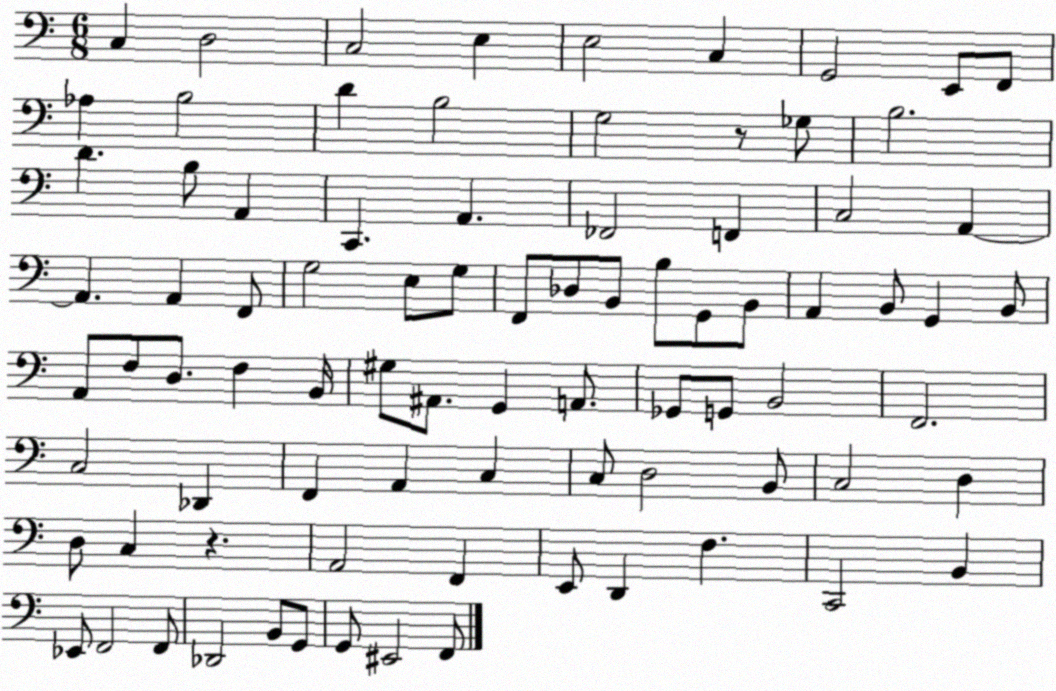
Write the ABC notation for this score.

X:1
T:
M:6/8
L:1/8
K:C clef=bass
C,2 D,4 | C,4 E,2 | E,4 C,2 | G,,4 E,, F,, |
_A,2 B,4 | D2 B,4 | G,4 z _G, | B,6 |
D3 B, A,,2 | C,,3 A,,3 | _F,,4 =F,,2 | C,4 A,,2- |
A,,3 A,,2 F,, | G,4 E, G, | F,, _D, B,, B, G,, B,, | A,,2 B,, G,,2 B,, |
A,, F, D,3/2 F,2 B,,/2 | ^G, ^A,,3/2 =G,,2 =A,,3/2 | _G,, =G,, B,,4 | F,,6 |
C,4 _D,,2 | F,,2 A,,2 C,2 | C, D,4 B,, | C,4 D,2 |
D, C,2 z3 | A,,4 F,,2 | E,, D,,2 F,3 | C,,4 B,,2 |
_E,, F,,4 F,, | _D,,4 B,, G,, | G,, ^E,,4 F,, |]